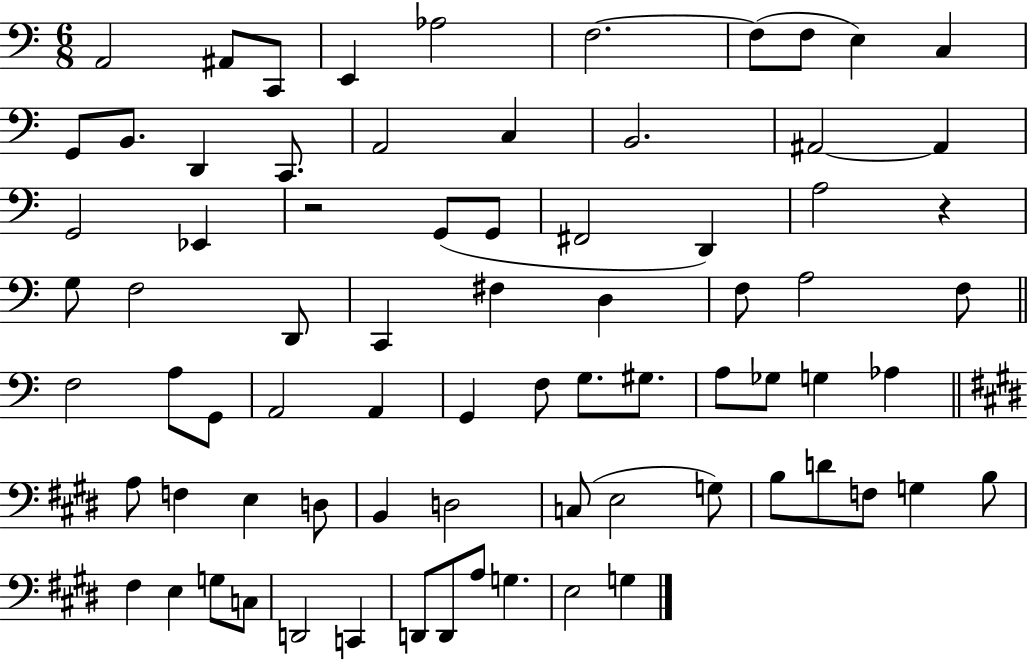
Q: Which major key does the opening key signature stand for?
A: C major